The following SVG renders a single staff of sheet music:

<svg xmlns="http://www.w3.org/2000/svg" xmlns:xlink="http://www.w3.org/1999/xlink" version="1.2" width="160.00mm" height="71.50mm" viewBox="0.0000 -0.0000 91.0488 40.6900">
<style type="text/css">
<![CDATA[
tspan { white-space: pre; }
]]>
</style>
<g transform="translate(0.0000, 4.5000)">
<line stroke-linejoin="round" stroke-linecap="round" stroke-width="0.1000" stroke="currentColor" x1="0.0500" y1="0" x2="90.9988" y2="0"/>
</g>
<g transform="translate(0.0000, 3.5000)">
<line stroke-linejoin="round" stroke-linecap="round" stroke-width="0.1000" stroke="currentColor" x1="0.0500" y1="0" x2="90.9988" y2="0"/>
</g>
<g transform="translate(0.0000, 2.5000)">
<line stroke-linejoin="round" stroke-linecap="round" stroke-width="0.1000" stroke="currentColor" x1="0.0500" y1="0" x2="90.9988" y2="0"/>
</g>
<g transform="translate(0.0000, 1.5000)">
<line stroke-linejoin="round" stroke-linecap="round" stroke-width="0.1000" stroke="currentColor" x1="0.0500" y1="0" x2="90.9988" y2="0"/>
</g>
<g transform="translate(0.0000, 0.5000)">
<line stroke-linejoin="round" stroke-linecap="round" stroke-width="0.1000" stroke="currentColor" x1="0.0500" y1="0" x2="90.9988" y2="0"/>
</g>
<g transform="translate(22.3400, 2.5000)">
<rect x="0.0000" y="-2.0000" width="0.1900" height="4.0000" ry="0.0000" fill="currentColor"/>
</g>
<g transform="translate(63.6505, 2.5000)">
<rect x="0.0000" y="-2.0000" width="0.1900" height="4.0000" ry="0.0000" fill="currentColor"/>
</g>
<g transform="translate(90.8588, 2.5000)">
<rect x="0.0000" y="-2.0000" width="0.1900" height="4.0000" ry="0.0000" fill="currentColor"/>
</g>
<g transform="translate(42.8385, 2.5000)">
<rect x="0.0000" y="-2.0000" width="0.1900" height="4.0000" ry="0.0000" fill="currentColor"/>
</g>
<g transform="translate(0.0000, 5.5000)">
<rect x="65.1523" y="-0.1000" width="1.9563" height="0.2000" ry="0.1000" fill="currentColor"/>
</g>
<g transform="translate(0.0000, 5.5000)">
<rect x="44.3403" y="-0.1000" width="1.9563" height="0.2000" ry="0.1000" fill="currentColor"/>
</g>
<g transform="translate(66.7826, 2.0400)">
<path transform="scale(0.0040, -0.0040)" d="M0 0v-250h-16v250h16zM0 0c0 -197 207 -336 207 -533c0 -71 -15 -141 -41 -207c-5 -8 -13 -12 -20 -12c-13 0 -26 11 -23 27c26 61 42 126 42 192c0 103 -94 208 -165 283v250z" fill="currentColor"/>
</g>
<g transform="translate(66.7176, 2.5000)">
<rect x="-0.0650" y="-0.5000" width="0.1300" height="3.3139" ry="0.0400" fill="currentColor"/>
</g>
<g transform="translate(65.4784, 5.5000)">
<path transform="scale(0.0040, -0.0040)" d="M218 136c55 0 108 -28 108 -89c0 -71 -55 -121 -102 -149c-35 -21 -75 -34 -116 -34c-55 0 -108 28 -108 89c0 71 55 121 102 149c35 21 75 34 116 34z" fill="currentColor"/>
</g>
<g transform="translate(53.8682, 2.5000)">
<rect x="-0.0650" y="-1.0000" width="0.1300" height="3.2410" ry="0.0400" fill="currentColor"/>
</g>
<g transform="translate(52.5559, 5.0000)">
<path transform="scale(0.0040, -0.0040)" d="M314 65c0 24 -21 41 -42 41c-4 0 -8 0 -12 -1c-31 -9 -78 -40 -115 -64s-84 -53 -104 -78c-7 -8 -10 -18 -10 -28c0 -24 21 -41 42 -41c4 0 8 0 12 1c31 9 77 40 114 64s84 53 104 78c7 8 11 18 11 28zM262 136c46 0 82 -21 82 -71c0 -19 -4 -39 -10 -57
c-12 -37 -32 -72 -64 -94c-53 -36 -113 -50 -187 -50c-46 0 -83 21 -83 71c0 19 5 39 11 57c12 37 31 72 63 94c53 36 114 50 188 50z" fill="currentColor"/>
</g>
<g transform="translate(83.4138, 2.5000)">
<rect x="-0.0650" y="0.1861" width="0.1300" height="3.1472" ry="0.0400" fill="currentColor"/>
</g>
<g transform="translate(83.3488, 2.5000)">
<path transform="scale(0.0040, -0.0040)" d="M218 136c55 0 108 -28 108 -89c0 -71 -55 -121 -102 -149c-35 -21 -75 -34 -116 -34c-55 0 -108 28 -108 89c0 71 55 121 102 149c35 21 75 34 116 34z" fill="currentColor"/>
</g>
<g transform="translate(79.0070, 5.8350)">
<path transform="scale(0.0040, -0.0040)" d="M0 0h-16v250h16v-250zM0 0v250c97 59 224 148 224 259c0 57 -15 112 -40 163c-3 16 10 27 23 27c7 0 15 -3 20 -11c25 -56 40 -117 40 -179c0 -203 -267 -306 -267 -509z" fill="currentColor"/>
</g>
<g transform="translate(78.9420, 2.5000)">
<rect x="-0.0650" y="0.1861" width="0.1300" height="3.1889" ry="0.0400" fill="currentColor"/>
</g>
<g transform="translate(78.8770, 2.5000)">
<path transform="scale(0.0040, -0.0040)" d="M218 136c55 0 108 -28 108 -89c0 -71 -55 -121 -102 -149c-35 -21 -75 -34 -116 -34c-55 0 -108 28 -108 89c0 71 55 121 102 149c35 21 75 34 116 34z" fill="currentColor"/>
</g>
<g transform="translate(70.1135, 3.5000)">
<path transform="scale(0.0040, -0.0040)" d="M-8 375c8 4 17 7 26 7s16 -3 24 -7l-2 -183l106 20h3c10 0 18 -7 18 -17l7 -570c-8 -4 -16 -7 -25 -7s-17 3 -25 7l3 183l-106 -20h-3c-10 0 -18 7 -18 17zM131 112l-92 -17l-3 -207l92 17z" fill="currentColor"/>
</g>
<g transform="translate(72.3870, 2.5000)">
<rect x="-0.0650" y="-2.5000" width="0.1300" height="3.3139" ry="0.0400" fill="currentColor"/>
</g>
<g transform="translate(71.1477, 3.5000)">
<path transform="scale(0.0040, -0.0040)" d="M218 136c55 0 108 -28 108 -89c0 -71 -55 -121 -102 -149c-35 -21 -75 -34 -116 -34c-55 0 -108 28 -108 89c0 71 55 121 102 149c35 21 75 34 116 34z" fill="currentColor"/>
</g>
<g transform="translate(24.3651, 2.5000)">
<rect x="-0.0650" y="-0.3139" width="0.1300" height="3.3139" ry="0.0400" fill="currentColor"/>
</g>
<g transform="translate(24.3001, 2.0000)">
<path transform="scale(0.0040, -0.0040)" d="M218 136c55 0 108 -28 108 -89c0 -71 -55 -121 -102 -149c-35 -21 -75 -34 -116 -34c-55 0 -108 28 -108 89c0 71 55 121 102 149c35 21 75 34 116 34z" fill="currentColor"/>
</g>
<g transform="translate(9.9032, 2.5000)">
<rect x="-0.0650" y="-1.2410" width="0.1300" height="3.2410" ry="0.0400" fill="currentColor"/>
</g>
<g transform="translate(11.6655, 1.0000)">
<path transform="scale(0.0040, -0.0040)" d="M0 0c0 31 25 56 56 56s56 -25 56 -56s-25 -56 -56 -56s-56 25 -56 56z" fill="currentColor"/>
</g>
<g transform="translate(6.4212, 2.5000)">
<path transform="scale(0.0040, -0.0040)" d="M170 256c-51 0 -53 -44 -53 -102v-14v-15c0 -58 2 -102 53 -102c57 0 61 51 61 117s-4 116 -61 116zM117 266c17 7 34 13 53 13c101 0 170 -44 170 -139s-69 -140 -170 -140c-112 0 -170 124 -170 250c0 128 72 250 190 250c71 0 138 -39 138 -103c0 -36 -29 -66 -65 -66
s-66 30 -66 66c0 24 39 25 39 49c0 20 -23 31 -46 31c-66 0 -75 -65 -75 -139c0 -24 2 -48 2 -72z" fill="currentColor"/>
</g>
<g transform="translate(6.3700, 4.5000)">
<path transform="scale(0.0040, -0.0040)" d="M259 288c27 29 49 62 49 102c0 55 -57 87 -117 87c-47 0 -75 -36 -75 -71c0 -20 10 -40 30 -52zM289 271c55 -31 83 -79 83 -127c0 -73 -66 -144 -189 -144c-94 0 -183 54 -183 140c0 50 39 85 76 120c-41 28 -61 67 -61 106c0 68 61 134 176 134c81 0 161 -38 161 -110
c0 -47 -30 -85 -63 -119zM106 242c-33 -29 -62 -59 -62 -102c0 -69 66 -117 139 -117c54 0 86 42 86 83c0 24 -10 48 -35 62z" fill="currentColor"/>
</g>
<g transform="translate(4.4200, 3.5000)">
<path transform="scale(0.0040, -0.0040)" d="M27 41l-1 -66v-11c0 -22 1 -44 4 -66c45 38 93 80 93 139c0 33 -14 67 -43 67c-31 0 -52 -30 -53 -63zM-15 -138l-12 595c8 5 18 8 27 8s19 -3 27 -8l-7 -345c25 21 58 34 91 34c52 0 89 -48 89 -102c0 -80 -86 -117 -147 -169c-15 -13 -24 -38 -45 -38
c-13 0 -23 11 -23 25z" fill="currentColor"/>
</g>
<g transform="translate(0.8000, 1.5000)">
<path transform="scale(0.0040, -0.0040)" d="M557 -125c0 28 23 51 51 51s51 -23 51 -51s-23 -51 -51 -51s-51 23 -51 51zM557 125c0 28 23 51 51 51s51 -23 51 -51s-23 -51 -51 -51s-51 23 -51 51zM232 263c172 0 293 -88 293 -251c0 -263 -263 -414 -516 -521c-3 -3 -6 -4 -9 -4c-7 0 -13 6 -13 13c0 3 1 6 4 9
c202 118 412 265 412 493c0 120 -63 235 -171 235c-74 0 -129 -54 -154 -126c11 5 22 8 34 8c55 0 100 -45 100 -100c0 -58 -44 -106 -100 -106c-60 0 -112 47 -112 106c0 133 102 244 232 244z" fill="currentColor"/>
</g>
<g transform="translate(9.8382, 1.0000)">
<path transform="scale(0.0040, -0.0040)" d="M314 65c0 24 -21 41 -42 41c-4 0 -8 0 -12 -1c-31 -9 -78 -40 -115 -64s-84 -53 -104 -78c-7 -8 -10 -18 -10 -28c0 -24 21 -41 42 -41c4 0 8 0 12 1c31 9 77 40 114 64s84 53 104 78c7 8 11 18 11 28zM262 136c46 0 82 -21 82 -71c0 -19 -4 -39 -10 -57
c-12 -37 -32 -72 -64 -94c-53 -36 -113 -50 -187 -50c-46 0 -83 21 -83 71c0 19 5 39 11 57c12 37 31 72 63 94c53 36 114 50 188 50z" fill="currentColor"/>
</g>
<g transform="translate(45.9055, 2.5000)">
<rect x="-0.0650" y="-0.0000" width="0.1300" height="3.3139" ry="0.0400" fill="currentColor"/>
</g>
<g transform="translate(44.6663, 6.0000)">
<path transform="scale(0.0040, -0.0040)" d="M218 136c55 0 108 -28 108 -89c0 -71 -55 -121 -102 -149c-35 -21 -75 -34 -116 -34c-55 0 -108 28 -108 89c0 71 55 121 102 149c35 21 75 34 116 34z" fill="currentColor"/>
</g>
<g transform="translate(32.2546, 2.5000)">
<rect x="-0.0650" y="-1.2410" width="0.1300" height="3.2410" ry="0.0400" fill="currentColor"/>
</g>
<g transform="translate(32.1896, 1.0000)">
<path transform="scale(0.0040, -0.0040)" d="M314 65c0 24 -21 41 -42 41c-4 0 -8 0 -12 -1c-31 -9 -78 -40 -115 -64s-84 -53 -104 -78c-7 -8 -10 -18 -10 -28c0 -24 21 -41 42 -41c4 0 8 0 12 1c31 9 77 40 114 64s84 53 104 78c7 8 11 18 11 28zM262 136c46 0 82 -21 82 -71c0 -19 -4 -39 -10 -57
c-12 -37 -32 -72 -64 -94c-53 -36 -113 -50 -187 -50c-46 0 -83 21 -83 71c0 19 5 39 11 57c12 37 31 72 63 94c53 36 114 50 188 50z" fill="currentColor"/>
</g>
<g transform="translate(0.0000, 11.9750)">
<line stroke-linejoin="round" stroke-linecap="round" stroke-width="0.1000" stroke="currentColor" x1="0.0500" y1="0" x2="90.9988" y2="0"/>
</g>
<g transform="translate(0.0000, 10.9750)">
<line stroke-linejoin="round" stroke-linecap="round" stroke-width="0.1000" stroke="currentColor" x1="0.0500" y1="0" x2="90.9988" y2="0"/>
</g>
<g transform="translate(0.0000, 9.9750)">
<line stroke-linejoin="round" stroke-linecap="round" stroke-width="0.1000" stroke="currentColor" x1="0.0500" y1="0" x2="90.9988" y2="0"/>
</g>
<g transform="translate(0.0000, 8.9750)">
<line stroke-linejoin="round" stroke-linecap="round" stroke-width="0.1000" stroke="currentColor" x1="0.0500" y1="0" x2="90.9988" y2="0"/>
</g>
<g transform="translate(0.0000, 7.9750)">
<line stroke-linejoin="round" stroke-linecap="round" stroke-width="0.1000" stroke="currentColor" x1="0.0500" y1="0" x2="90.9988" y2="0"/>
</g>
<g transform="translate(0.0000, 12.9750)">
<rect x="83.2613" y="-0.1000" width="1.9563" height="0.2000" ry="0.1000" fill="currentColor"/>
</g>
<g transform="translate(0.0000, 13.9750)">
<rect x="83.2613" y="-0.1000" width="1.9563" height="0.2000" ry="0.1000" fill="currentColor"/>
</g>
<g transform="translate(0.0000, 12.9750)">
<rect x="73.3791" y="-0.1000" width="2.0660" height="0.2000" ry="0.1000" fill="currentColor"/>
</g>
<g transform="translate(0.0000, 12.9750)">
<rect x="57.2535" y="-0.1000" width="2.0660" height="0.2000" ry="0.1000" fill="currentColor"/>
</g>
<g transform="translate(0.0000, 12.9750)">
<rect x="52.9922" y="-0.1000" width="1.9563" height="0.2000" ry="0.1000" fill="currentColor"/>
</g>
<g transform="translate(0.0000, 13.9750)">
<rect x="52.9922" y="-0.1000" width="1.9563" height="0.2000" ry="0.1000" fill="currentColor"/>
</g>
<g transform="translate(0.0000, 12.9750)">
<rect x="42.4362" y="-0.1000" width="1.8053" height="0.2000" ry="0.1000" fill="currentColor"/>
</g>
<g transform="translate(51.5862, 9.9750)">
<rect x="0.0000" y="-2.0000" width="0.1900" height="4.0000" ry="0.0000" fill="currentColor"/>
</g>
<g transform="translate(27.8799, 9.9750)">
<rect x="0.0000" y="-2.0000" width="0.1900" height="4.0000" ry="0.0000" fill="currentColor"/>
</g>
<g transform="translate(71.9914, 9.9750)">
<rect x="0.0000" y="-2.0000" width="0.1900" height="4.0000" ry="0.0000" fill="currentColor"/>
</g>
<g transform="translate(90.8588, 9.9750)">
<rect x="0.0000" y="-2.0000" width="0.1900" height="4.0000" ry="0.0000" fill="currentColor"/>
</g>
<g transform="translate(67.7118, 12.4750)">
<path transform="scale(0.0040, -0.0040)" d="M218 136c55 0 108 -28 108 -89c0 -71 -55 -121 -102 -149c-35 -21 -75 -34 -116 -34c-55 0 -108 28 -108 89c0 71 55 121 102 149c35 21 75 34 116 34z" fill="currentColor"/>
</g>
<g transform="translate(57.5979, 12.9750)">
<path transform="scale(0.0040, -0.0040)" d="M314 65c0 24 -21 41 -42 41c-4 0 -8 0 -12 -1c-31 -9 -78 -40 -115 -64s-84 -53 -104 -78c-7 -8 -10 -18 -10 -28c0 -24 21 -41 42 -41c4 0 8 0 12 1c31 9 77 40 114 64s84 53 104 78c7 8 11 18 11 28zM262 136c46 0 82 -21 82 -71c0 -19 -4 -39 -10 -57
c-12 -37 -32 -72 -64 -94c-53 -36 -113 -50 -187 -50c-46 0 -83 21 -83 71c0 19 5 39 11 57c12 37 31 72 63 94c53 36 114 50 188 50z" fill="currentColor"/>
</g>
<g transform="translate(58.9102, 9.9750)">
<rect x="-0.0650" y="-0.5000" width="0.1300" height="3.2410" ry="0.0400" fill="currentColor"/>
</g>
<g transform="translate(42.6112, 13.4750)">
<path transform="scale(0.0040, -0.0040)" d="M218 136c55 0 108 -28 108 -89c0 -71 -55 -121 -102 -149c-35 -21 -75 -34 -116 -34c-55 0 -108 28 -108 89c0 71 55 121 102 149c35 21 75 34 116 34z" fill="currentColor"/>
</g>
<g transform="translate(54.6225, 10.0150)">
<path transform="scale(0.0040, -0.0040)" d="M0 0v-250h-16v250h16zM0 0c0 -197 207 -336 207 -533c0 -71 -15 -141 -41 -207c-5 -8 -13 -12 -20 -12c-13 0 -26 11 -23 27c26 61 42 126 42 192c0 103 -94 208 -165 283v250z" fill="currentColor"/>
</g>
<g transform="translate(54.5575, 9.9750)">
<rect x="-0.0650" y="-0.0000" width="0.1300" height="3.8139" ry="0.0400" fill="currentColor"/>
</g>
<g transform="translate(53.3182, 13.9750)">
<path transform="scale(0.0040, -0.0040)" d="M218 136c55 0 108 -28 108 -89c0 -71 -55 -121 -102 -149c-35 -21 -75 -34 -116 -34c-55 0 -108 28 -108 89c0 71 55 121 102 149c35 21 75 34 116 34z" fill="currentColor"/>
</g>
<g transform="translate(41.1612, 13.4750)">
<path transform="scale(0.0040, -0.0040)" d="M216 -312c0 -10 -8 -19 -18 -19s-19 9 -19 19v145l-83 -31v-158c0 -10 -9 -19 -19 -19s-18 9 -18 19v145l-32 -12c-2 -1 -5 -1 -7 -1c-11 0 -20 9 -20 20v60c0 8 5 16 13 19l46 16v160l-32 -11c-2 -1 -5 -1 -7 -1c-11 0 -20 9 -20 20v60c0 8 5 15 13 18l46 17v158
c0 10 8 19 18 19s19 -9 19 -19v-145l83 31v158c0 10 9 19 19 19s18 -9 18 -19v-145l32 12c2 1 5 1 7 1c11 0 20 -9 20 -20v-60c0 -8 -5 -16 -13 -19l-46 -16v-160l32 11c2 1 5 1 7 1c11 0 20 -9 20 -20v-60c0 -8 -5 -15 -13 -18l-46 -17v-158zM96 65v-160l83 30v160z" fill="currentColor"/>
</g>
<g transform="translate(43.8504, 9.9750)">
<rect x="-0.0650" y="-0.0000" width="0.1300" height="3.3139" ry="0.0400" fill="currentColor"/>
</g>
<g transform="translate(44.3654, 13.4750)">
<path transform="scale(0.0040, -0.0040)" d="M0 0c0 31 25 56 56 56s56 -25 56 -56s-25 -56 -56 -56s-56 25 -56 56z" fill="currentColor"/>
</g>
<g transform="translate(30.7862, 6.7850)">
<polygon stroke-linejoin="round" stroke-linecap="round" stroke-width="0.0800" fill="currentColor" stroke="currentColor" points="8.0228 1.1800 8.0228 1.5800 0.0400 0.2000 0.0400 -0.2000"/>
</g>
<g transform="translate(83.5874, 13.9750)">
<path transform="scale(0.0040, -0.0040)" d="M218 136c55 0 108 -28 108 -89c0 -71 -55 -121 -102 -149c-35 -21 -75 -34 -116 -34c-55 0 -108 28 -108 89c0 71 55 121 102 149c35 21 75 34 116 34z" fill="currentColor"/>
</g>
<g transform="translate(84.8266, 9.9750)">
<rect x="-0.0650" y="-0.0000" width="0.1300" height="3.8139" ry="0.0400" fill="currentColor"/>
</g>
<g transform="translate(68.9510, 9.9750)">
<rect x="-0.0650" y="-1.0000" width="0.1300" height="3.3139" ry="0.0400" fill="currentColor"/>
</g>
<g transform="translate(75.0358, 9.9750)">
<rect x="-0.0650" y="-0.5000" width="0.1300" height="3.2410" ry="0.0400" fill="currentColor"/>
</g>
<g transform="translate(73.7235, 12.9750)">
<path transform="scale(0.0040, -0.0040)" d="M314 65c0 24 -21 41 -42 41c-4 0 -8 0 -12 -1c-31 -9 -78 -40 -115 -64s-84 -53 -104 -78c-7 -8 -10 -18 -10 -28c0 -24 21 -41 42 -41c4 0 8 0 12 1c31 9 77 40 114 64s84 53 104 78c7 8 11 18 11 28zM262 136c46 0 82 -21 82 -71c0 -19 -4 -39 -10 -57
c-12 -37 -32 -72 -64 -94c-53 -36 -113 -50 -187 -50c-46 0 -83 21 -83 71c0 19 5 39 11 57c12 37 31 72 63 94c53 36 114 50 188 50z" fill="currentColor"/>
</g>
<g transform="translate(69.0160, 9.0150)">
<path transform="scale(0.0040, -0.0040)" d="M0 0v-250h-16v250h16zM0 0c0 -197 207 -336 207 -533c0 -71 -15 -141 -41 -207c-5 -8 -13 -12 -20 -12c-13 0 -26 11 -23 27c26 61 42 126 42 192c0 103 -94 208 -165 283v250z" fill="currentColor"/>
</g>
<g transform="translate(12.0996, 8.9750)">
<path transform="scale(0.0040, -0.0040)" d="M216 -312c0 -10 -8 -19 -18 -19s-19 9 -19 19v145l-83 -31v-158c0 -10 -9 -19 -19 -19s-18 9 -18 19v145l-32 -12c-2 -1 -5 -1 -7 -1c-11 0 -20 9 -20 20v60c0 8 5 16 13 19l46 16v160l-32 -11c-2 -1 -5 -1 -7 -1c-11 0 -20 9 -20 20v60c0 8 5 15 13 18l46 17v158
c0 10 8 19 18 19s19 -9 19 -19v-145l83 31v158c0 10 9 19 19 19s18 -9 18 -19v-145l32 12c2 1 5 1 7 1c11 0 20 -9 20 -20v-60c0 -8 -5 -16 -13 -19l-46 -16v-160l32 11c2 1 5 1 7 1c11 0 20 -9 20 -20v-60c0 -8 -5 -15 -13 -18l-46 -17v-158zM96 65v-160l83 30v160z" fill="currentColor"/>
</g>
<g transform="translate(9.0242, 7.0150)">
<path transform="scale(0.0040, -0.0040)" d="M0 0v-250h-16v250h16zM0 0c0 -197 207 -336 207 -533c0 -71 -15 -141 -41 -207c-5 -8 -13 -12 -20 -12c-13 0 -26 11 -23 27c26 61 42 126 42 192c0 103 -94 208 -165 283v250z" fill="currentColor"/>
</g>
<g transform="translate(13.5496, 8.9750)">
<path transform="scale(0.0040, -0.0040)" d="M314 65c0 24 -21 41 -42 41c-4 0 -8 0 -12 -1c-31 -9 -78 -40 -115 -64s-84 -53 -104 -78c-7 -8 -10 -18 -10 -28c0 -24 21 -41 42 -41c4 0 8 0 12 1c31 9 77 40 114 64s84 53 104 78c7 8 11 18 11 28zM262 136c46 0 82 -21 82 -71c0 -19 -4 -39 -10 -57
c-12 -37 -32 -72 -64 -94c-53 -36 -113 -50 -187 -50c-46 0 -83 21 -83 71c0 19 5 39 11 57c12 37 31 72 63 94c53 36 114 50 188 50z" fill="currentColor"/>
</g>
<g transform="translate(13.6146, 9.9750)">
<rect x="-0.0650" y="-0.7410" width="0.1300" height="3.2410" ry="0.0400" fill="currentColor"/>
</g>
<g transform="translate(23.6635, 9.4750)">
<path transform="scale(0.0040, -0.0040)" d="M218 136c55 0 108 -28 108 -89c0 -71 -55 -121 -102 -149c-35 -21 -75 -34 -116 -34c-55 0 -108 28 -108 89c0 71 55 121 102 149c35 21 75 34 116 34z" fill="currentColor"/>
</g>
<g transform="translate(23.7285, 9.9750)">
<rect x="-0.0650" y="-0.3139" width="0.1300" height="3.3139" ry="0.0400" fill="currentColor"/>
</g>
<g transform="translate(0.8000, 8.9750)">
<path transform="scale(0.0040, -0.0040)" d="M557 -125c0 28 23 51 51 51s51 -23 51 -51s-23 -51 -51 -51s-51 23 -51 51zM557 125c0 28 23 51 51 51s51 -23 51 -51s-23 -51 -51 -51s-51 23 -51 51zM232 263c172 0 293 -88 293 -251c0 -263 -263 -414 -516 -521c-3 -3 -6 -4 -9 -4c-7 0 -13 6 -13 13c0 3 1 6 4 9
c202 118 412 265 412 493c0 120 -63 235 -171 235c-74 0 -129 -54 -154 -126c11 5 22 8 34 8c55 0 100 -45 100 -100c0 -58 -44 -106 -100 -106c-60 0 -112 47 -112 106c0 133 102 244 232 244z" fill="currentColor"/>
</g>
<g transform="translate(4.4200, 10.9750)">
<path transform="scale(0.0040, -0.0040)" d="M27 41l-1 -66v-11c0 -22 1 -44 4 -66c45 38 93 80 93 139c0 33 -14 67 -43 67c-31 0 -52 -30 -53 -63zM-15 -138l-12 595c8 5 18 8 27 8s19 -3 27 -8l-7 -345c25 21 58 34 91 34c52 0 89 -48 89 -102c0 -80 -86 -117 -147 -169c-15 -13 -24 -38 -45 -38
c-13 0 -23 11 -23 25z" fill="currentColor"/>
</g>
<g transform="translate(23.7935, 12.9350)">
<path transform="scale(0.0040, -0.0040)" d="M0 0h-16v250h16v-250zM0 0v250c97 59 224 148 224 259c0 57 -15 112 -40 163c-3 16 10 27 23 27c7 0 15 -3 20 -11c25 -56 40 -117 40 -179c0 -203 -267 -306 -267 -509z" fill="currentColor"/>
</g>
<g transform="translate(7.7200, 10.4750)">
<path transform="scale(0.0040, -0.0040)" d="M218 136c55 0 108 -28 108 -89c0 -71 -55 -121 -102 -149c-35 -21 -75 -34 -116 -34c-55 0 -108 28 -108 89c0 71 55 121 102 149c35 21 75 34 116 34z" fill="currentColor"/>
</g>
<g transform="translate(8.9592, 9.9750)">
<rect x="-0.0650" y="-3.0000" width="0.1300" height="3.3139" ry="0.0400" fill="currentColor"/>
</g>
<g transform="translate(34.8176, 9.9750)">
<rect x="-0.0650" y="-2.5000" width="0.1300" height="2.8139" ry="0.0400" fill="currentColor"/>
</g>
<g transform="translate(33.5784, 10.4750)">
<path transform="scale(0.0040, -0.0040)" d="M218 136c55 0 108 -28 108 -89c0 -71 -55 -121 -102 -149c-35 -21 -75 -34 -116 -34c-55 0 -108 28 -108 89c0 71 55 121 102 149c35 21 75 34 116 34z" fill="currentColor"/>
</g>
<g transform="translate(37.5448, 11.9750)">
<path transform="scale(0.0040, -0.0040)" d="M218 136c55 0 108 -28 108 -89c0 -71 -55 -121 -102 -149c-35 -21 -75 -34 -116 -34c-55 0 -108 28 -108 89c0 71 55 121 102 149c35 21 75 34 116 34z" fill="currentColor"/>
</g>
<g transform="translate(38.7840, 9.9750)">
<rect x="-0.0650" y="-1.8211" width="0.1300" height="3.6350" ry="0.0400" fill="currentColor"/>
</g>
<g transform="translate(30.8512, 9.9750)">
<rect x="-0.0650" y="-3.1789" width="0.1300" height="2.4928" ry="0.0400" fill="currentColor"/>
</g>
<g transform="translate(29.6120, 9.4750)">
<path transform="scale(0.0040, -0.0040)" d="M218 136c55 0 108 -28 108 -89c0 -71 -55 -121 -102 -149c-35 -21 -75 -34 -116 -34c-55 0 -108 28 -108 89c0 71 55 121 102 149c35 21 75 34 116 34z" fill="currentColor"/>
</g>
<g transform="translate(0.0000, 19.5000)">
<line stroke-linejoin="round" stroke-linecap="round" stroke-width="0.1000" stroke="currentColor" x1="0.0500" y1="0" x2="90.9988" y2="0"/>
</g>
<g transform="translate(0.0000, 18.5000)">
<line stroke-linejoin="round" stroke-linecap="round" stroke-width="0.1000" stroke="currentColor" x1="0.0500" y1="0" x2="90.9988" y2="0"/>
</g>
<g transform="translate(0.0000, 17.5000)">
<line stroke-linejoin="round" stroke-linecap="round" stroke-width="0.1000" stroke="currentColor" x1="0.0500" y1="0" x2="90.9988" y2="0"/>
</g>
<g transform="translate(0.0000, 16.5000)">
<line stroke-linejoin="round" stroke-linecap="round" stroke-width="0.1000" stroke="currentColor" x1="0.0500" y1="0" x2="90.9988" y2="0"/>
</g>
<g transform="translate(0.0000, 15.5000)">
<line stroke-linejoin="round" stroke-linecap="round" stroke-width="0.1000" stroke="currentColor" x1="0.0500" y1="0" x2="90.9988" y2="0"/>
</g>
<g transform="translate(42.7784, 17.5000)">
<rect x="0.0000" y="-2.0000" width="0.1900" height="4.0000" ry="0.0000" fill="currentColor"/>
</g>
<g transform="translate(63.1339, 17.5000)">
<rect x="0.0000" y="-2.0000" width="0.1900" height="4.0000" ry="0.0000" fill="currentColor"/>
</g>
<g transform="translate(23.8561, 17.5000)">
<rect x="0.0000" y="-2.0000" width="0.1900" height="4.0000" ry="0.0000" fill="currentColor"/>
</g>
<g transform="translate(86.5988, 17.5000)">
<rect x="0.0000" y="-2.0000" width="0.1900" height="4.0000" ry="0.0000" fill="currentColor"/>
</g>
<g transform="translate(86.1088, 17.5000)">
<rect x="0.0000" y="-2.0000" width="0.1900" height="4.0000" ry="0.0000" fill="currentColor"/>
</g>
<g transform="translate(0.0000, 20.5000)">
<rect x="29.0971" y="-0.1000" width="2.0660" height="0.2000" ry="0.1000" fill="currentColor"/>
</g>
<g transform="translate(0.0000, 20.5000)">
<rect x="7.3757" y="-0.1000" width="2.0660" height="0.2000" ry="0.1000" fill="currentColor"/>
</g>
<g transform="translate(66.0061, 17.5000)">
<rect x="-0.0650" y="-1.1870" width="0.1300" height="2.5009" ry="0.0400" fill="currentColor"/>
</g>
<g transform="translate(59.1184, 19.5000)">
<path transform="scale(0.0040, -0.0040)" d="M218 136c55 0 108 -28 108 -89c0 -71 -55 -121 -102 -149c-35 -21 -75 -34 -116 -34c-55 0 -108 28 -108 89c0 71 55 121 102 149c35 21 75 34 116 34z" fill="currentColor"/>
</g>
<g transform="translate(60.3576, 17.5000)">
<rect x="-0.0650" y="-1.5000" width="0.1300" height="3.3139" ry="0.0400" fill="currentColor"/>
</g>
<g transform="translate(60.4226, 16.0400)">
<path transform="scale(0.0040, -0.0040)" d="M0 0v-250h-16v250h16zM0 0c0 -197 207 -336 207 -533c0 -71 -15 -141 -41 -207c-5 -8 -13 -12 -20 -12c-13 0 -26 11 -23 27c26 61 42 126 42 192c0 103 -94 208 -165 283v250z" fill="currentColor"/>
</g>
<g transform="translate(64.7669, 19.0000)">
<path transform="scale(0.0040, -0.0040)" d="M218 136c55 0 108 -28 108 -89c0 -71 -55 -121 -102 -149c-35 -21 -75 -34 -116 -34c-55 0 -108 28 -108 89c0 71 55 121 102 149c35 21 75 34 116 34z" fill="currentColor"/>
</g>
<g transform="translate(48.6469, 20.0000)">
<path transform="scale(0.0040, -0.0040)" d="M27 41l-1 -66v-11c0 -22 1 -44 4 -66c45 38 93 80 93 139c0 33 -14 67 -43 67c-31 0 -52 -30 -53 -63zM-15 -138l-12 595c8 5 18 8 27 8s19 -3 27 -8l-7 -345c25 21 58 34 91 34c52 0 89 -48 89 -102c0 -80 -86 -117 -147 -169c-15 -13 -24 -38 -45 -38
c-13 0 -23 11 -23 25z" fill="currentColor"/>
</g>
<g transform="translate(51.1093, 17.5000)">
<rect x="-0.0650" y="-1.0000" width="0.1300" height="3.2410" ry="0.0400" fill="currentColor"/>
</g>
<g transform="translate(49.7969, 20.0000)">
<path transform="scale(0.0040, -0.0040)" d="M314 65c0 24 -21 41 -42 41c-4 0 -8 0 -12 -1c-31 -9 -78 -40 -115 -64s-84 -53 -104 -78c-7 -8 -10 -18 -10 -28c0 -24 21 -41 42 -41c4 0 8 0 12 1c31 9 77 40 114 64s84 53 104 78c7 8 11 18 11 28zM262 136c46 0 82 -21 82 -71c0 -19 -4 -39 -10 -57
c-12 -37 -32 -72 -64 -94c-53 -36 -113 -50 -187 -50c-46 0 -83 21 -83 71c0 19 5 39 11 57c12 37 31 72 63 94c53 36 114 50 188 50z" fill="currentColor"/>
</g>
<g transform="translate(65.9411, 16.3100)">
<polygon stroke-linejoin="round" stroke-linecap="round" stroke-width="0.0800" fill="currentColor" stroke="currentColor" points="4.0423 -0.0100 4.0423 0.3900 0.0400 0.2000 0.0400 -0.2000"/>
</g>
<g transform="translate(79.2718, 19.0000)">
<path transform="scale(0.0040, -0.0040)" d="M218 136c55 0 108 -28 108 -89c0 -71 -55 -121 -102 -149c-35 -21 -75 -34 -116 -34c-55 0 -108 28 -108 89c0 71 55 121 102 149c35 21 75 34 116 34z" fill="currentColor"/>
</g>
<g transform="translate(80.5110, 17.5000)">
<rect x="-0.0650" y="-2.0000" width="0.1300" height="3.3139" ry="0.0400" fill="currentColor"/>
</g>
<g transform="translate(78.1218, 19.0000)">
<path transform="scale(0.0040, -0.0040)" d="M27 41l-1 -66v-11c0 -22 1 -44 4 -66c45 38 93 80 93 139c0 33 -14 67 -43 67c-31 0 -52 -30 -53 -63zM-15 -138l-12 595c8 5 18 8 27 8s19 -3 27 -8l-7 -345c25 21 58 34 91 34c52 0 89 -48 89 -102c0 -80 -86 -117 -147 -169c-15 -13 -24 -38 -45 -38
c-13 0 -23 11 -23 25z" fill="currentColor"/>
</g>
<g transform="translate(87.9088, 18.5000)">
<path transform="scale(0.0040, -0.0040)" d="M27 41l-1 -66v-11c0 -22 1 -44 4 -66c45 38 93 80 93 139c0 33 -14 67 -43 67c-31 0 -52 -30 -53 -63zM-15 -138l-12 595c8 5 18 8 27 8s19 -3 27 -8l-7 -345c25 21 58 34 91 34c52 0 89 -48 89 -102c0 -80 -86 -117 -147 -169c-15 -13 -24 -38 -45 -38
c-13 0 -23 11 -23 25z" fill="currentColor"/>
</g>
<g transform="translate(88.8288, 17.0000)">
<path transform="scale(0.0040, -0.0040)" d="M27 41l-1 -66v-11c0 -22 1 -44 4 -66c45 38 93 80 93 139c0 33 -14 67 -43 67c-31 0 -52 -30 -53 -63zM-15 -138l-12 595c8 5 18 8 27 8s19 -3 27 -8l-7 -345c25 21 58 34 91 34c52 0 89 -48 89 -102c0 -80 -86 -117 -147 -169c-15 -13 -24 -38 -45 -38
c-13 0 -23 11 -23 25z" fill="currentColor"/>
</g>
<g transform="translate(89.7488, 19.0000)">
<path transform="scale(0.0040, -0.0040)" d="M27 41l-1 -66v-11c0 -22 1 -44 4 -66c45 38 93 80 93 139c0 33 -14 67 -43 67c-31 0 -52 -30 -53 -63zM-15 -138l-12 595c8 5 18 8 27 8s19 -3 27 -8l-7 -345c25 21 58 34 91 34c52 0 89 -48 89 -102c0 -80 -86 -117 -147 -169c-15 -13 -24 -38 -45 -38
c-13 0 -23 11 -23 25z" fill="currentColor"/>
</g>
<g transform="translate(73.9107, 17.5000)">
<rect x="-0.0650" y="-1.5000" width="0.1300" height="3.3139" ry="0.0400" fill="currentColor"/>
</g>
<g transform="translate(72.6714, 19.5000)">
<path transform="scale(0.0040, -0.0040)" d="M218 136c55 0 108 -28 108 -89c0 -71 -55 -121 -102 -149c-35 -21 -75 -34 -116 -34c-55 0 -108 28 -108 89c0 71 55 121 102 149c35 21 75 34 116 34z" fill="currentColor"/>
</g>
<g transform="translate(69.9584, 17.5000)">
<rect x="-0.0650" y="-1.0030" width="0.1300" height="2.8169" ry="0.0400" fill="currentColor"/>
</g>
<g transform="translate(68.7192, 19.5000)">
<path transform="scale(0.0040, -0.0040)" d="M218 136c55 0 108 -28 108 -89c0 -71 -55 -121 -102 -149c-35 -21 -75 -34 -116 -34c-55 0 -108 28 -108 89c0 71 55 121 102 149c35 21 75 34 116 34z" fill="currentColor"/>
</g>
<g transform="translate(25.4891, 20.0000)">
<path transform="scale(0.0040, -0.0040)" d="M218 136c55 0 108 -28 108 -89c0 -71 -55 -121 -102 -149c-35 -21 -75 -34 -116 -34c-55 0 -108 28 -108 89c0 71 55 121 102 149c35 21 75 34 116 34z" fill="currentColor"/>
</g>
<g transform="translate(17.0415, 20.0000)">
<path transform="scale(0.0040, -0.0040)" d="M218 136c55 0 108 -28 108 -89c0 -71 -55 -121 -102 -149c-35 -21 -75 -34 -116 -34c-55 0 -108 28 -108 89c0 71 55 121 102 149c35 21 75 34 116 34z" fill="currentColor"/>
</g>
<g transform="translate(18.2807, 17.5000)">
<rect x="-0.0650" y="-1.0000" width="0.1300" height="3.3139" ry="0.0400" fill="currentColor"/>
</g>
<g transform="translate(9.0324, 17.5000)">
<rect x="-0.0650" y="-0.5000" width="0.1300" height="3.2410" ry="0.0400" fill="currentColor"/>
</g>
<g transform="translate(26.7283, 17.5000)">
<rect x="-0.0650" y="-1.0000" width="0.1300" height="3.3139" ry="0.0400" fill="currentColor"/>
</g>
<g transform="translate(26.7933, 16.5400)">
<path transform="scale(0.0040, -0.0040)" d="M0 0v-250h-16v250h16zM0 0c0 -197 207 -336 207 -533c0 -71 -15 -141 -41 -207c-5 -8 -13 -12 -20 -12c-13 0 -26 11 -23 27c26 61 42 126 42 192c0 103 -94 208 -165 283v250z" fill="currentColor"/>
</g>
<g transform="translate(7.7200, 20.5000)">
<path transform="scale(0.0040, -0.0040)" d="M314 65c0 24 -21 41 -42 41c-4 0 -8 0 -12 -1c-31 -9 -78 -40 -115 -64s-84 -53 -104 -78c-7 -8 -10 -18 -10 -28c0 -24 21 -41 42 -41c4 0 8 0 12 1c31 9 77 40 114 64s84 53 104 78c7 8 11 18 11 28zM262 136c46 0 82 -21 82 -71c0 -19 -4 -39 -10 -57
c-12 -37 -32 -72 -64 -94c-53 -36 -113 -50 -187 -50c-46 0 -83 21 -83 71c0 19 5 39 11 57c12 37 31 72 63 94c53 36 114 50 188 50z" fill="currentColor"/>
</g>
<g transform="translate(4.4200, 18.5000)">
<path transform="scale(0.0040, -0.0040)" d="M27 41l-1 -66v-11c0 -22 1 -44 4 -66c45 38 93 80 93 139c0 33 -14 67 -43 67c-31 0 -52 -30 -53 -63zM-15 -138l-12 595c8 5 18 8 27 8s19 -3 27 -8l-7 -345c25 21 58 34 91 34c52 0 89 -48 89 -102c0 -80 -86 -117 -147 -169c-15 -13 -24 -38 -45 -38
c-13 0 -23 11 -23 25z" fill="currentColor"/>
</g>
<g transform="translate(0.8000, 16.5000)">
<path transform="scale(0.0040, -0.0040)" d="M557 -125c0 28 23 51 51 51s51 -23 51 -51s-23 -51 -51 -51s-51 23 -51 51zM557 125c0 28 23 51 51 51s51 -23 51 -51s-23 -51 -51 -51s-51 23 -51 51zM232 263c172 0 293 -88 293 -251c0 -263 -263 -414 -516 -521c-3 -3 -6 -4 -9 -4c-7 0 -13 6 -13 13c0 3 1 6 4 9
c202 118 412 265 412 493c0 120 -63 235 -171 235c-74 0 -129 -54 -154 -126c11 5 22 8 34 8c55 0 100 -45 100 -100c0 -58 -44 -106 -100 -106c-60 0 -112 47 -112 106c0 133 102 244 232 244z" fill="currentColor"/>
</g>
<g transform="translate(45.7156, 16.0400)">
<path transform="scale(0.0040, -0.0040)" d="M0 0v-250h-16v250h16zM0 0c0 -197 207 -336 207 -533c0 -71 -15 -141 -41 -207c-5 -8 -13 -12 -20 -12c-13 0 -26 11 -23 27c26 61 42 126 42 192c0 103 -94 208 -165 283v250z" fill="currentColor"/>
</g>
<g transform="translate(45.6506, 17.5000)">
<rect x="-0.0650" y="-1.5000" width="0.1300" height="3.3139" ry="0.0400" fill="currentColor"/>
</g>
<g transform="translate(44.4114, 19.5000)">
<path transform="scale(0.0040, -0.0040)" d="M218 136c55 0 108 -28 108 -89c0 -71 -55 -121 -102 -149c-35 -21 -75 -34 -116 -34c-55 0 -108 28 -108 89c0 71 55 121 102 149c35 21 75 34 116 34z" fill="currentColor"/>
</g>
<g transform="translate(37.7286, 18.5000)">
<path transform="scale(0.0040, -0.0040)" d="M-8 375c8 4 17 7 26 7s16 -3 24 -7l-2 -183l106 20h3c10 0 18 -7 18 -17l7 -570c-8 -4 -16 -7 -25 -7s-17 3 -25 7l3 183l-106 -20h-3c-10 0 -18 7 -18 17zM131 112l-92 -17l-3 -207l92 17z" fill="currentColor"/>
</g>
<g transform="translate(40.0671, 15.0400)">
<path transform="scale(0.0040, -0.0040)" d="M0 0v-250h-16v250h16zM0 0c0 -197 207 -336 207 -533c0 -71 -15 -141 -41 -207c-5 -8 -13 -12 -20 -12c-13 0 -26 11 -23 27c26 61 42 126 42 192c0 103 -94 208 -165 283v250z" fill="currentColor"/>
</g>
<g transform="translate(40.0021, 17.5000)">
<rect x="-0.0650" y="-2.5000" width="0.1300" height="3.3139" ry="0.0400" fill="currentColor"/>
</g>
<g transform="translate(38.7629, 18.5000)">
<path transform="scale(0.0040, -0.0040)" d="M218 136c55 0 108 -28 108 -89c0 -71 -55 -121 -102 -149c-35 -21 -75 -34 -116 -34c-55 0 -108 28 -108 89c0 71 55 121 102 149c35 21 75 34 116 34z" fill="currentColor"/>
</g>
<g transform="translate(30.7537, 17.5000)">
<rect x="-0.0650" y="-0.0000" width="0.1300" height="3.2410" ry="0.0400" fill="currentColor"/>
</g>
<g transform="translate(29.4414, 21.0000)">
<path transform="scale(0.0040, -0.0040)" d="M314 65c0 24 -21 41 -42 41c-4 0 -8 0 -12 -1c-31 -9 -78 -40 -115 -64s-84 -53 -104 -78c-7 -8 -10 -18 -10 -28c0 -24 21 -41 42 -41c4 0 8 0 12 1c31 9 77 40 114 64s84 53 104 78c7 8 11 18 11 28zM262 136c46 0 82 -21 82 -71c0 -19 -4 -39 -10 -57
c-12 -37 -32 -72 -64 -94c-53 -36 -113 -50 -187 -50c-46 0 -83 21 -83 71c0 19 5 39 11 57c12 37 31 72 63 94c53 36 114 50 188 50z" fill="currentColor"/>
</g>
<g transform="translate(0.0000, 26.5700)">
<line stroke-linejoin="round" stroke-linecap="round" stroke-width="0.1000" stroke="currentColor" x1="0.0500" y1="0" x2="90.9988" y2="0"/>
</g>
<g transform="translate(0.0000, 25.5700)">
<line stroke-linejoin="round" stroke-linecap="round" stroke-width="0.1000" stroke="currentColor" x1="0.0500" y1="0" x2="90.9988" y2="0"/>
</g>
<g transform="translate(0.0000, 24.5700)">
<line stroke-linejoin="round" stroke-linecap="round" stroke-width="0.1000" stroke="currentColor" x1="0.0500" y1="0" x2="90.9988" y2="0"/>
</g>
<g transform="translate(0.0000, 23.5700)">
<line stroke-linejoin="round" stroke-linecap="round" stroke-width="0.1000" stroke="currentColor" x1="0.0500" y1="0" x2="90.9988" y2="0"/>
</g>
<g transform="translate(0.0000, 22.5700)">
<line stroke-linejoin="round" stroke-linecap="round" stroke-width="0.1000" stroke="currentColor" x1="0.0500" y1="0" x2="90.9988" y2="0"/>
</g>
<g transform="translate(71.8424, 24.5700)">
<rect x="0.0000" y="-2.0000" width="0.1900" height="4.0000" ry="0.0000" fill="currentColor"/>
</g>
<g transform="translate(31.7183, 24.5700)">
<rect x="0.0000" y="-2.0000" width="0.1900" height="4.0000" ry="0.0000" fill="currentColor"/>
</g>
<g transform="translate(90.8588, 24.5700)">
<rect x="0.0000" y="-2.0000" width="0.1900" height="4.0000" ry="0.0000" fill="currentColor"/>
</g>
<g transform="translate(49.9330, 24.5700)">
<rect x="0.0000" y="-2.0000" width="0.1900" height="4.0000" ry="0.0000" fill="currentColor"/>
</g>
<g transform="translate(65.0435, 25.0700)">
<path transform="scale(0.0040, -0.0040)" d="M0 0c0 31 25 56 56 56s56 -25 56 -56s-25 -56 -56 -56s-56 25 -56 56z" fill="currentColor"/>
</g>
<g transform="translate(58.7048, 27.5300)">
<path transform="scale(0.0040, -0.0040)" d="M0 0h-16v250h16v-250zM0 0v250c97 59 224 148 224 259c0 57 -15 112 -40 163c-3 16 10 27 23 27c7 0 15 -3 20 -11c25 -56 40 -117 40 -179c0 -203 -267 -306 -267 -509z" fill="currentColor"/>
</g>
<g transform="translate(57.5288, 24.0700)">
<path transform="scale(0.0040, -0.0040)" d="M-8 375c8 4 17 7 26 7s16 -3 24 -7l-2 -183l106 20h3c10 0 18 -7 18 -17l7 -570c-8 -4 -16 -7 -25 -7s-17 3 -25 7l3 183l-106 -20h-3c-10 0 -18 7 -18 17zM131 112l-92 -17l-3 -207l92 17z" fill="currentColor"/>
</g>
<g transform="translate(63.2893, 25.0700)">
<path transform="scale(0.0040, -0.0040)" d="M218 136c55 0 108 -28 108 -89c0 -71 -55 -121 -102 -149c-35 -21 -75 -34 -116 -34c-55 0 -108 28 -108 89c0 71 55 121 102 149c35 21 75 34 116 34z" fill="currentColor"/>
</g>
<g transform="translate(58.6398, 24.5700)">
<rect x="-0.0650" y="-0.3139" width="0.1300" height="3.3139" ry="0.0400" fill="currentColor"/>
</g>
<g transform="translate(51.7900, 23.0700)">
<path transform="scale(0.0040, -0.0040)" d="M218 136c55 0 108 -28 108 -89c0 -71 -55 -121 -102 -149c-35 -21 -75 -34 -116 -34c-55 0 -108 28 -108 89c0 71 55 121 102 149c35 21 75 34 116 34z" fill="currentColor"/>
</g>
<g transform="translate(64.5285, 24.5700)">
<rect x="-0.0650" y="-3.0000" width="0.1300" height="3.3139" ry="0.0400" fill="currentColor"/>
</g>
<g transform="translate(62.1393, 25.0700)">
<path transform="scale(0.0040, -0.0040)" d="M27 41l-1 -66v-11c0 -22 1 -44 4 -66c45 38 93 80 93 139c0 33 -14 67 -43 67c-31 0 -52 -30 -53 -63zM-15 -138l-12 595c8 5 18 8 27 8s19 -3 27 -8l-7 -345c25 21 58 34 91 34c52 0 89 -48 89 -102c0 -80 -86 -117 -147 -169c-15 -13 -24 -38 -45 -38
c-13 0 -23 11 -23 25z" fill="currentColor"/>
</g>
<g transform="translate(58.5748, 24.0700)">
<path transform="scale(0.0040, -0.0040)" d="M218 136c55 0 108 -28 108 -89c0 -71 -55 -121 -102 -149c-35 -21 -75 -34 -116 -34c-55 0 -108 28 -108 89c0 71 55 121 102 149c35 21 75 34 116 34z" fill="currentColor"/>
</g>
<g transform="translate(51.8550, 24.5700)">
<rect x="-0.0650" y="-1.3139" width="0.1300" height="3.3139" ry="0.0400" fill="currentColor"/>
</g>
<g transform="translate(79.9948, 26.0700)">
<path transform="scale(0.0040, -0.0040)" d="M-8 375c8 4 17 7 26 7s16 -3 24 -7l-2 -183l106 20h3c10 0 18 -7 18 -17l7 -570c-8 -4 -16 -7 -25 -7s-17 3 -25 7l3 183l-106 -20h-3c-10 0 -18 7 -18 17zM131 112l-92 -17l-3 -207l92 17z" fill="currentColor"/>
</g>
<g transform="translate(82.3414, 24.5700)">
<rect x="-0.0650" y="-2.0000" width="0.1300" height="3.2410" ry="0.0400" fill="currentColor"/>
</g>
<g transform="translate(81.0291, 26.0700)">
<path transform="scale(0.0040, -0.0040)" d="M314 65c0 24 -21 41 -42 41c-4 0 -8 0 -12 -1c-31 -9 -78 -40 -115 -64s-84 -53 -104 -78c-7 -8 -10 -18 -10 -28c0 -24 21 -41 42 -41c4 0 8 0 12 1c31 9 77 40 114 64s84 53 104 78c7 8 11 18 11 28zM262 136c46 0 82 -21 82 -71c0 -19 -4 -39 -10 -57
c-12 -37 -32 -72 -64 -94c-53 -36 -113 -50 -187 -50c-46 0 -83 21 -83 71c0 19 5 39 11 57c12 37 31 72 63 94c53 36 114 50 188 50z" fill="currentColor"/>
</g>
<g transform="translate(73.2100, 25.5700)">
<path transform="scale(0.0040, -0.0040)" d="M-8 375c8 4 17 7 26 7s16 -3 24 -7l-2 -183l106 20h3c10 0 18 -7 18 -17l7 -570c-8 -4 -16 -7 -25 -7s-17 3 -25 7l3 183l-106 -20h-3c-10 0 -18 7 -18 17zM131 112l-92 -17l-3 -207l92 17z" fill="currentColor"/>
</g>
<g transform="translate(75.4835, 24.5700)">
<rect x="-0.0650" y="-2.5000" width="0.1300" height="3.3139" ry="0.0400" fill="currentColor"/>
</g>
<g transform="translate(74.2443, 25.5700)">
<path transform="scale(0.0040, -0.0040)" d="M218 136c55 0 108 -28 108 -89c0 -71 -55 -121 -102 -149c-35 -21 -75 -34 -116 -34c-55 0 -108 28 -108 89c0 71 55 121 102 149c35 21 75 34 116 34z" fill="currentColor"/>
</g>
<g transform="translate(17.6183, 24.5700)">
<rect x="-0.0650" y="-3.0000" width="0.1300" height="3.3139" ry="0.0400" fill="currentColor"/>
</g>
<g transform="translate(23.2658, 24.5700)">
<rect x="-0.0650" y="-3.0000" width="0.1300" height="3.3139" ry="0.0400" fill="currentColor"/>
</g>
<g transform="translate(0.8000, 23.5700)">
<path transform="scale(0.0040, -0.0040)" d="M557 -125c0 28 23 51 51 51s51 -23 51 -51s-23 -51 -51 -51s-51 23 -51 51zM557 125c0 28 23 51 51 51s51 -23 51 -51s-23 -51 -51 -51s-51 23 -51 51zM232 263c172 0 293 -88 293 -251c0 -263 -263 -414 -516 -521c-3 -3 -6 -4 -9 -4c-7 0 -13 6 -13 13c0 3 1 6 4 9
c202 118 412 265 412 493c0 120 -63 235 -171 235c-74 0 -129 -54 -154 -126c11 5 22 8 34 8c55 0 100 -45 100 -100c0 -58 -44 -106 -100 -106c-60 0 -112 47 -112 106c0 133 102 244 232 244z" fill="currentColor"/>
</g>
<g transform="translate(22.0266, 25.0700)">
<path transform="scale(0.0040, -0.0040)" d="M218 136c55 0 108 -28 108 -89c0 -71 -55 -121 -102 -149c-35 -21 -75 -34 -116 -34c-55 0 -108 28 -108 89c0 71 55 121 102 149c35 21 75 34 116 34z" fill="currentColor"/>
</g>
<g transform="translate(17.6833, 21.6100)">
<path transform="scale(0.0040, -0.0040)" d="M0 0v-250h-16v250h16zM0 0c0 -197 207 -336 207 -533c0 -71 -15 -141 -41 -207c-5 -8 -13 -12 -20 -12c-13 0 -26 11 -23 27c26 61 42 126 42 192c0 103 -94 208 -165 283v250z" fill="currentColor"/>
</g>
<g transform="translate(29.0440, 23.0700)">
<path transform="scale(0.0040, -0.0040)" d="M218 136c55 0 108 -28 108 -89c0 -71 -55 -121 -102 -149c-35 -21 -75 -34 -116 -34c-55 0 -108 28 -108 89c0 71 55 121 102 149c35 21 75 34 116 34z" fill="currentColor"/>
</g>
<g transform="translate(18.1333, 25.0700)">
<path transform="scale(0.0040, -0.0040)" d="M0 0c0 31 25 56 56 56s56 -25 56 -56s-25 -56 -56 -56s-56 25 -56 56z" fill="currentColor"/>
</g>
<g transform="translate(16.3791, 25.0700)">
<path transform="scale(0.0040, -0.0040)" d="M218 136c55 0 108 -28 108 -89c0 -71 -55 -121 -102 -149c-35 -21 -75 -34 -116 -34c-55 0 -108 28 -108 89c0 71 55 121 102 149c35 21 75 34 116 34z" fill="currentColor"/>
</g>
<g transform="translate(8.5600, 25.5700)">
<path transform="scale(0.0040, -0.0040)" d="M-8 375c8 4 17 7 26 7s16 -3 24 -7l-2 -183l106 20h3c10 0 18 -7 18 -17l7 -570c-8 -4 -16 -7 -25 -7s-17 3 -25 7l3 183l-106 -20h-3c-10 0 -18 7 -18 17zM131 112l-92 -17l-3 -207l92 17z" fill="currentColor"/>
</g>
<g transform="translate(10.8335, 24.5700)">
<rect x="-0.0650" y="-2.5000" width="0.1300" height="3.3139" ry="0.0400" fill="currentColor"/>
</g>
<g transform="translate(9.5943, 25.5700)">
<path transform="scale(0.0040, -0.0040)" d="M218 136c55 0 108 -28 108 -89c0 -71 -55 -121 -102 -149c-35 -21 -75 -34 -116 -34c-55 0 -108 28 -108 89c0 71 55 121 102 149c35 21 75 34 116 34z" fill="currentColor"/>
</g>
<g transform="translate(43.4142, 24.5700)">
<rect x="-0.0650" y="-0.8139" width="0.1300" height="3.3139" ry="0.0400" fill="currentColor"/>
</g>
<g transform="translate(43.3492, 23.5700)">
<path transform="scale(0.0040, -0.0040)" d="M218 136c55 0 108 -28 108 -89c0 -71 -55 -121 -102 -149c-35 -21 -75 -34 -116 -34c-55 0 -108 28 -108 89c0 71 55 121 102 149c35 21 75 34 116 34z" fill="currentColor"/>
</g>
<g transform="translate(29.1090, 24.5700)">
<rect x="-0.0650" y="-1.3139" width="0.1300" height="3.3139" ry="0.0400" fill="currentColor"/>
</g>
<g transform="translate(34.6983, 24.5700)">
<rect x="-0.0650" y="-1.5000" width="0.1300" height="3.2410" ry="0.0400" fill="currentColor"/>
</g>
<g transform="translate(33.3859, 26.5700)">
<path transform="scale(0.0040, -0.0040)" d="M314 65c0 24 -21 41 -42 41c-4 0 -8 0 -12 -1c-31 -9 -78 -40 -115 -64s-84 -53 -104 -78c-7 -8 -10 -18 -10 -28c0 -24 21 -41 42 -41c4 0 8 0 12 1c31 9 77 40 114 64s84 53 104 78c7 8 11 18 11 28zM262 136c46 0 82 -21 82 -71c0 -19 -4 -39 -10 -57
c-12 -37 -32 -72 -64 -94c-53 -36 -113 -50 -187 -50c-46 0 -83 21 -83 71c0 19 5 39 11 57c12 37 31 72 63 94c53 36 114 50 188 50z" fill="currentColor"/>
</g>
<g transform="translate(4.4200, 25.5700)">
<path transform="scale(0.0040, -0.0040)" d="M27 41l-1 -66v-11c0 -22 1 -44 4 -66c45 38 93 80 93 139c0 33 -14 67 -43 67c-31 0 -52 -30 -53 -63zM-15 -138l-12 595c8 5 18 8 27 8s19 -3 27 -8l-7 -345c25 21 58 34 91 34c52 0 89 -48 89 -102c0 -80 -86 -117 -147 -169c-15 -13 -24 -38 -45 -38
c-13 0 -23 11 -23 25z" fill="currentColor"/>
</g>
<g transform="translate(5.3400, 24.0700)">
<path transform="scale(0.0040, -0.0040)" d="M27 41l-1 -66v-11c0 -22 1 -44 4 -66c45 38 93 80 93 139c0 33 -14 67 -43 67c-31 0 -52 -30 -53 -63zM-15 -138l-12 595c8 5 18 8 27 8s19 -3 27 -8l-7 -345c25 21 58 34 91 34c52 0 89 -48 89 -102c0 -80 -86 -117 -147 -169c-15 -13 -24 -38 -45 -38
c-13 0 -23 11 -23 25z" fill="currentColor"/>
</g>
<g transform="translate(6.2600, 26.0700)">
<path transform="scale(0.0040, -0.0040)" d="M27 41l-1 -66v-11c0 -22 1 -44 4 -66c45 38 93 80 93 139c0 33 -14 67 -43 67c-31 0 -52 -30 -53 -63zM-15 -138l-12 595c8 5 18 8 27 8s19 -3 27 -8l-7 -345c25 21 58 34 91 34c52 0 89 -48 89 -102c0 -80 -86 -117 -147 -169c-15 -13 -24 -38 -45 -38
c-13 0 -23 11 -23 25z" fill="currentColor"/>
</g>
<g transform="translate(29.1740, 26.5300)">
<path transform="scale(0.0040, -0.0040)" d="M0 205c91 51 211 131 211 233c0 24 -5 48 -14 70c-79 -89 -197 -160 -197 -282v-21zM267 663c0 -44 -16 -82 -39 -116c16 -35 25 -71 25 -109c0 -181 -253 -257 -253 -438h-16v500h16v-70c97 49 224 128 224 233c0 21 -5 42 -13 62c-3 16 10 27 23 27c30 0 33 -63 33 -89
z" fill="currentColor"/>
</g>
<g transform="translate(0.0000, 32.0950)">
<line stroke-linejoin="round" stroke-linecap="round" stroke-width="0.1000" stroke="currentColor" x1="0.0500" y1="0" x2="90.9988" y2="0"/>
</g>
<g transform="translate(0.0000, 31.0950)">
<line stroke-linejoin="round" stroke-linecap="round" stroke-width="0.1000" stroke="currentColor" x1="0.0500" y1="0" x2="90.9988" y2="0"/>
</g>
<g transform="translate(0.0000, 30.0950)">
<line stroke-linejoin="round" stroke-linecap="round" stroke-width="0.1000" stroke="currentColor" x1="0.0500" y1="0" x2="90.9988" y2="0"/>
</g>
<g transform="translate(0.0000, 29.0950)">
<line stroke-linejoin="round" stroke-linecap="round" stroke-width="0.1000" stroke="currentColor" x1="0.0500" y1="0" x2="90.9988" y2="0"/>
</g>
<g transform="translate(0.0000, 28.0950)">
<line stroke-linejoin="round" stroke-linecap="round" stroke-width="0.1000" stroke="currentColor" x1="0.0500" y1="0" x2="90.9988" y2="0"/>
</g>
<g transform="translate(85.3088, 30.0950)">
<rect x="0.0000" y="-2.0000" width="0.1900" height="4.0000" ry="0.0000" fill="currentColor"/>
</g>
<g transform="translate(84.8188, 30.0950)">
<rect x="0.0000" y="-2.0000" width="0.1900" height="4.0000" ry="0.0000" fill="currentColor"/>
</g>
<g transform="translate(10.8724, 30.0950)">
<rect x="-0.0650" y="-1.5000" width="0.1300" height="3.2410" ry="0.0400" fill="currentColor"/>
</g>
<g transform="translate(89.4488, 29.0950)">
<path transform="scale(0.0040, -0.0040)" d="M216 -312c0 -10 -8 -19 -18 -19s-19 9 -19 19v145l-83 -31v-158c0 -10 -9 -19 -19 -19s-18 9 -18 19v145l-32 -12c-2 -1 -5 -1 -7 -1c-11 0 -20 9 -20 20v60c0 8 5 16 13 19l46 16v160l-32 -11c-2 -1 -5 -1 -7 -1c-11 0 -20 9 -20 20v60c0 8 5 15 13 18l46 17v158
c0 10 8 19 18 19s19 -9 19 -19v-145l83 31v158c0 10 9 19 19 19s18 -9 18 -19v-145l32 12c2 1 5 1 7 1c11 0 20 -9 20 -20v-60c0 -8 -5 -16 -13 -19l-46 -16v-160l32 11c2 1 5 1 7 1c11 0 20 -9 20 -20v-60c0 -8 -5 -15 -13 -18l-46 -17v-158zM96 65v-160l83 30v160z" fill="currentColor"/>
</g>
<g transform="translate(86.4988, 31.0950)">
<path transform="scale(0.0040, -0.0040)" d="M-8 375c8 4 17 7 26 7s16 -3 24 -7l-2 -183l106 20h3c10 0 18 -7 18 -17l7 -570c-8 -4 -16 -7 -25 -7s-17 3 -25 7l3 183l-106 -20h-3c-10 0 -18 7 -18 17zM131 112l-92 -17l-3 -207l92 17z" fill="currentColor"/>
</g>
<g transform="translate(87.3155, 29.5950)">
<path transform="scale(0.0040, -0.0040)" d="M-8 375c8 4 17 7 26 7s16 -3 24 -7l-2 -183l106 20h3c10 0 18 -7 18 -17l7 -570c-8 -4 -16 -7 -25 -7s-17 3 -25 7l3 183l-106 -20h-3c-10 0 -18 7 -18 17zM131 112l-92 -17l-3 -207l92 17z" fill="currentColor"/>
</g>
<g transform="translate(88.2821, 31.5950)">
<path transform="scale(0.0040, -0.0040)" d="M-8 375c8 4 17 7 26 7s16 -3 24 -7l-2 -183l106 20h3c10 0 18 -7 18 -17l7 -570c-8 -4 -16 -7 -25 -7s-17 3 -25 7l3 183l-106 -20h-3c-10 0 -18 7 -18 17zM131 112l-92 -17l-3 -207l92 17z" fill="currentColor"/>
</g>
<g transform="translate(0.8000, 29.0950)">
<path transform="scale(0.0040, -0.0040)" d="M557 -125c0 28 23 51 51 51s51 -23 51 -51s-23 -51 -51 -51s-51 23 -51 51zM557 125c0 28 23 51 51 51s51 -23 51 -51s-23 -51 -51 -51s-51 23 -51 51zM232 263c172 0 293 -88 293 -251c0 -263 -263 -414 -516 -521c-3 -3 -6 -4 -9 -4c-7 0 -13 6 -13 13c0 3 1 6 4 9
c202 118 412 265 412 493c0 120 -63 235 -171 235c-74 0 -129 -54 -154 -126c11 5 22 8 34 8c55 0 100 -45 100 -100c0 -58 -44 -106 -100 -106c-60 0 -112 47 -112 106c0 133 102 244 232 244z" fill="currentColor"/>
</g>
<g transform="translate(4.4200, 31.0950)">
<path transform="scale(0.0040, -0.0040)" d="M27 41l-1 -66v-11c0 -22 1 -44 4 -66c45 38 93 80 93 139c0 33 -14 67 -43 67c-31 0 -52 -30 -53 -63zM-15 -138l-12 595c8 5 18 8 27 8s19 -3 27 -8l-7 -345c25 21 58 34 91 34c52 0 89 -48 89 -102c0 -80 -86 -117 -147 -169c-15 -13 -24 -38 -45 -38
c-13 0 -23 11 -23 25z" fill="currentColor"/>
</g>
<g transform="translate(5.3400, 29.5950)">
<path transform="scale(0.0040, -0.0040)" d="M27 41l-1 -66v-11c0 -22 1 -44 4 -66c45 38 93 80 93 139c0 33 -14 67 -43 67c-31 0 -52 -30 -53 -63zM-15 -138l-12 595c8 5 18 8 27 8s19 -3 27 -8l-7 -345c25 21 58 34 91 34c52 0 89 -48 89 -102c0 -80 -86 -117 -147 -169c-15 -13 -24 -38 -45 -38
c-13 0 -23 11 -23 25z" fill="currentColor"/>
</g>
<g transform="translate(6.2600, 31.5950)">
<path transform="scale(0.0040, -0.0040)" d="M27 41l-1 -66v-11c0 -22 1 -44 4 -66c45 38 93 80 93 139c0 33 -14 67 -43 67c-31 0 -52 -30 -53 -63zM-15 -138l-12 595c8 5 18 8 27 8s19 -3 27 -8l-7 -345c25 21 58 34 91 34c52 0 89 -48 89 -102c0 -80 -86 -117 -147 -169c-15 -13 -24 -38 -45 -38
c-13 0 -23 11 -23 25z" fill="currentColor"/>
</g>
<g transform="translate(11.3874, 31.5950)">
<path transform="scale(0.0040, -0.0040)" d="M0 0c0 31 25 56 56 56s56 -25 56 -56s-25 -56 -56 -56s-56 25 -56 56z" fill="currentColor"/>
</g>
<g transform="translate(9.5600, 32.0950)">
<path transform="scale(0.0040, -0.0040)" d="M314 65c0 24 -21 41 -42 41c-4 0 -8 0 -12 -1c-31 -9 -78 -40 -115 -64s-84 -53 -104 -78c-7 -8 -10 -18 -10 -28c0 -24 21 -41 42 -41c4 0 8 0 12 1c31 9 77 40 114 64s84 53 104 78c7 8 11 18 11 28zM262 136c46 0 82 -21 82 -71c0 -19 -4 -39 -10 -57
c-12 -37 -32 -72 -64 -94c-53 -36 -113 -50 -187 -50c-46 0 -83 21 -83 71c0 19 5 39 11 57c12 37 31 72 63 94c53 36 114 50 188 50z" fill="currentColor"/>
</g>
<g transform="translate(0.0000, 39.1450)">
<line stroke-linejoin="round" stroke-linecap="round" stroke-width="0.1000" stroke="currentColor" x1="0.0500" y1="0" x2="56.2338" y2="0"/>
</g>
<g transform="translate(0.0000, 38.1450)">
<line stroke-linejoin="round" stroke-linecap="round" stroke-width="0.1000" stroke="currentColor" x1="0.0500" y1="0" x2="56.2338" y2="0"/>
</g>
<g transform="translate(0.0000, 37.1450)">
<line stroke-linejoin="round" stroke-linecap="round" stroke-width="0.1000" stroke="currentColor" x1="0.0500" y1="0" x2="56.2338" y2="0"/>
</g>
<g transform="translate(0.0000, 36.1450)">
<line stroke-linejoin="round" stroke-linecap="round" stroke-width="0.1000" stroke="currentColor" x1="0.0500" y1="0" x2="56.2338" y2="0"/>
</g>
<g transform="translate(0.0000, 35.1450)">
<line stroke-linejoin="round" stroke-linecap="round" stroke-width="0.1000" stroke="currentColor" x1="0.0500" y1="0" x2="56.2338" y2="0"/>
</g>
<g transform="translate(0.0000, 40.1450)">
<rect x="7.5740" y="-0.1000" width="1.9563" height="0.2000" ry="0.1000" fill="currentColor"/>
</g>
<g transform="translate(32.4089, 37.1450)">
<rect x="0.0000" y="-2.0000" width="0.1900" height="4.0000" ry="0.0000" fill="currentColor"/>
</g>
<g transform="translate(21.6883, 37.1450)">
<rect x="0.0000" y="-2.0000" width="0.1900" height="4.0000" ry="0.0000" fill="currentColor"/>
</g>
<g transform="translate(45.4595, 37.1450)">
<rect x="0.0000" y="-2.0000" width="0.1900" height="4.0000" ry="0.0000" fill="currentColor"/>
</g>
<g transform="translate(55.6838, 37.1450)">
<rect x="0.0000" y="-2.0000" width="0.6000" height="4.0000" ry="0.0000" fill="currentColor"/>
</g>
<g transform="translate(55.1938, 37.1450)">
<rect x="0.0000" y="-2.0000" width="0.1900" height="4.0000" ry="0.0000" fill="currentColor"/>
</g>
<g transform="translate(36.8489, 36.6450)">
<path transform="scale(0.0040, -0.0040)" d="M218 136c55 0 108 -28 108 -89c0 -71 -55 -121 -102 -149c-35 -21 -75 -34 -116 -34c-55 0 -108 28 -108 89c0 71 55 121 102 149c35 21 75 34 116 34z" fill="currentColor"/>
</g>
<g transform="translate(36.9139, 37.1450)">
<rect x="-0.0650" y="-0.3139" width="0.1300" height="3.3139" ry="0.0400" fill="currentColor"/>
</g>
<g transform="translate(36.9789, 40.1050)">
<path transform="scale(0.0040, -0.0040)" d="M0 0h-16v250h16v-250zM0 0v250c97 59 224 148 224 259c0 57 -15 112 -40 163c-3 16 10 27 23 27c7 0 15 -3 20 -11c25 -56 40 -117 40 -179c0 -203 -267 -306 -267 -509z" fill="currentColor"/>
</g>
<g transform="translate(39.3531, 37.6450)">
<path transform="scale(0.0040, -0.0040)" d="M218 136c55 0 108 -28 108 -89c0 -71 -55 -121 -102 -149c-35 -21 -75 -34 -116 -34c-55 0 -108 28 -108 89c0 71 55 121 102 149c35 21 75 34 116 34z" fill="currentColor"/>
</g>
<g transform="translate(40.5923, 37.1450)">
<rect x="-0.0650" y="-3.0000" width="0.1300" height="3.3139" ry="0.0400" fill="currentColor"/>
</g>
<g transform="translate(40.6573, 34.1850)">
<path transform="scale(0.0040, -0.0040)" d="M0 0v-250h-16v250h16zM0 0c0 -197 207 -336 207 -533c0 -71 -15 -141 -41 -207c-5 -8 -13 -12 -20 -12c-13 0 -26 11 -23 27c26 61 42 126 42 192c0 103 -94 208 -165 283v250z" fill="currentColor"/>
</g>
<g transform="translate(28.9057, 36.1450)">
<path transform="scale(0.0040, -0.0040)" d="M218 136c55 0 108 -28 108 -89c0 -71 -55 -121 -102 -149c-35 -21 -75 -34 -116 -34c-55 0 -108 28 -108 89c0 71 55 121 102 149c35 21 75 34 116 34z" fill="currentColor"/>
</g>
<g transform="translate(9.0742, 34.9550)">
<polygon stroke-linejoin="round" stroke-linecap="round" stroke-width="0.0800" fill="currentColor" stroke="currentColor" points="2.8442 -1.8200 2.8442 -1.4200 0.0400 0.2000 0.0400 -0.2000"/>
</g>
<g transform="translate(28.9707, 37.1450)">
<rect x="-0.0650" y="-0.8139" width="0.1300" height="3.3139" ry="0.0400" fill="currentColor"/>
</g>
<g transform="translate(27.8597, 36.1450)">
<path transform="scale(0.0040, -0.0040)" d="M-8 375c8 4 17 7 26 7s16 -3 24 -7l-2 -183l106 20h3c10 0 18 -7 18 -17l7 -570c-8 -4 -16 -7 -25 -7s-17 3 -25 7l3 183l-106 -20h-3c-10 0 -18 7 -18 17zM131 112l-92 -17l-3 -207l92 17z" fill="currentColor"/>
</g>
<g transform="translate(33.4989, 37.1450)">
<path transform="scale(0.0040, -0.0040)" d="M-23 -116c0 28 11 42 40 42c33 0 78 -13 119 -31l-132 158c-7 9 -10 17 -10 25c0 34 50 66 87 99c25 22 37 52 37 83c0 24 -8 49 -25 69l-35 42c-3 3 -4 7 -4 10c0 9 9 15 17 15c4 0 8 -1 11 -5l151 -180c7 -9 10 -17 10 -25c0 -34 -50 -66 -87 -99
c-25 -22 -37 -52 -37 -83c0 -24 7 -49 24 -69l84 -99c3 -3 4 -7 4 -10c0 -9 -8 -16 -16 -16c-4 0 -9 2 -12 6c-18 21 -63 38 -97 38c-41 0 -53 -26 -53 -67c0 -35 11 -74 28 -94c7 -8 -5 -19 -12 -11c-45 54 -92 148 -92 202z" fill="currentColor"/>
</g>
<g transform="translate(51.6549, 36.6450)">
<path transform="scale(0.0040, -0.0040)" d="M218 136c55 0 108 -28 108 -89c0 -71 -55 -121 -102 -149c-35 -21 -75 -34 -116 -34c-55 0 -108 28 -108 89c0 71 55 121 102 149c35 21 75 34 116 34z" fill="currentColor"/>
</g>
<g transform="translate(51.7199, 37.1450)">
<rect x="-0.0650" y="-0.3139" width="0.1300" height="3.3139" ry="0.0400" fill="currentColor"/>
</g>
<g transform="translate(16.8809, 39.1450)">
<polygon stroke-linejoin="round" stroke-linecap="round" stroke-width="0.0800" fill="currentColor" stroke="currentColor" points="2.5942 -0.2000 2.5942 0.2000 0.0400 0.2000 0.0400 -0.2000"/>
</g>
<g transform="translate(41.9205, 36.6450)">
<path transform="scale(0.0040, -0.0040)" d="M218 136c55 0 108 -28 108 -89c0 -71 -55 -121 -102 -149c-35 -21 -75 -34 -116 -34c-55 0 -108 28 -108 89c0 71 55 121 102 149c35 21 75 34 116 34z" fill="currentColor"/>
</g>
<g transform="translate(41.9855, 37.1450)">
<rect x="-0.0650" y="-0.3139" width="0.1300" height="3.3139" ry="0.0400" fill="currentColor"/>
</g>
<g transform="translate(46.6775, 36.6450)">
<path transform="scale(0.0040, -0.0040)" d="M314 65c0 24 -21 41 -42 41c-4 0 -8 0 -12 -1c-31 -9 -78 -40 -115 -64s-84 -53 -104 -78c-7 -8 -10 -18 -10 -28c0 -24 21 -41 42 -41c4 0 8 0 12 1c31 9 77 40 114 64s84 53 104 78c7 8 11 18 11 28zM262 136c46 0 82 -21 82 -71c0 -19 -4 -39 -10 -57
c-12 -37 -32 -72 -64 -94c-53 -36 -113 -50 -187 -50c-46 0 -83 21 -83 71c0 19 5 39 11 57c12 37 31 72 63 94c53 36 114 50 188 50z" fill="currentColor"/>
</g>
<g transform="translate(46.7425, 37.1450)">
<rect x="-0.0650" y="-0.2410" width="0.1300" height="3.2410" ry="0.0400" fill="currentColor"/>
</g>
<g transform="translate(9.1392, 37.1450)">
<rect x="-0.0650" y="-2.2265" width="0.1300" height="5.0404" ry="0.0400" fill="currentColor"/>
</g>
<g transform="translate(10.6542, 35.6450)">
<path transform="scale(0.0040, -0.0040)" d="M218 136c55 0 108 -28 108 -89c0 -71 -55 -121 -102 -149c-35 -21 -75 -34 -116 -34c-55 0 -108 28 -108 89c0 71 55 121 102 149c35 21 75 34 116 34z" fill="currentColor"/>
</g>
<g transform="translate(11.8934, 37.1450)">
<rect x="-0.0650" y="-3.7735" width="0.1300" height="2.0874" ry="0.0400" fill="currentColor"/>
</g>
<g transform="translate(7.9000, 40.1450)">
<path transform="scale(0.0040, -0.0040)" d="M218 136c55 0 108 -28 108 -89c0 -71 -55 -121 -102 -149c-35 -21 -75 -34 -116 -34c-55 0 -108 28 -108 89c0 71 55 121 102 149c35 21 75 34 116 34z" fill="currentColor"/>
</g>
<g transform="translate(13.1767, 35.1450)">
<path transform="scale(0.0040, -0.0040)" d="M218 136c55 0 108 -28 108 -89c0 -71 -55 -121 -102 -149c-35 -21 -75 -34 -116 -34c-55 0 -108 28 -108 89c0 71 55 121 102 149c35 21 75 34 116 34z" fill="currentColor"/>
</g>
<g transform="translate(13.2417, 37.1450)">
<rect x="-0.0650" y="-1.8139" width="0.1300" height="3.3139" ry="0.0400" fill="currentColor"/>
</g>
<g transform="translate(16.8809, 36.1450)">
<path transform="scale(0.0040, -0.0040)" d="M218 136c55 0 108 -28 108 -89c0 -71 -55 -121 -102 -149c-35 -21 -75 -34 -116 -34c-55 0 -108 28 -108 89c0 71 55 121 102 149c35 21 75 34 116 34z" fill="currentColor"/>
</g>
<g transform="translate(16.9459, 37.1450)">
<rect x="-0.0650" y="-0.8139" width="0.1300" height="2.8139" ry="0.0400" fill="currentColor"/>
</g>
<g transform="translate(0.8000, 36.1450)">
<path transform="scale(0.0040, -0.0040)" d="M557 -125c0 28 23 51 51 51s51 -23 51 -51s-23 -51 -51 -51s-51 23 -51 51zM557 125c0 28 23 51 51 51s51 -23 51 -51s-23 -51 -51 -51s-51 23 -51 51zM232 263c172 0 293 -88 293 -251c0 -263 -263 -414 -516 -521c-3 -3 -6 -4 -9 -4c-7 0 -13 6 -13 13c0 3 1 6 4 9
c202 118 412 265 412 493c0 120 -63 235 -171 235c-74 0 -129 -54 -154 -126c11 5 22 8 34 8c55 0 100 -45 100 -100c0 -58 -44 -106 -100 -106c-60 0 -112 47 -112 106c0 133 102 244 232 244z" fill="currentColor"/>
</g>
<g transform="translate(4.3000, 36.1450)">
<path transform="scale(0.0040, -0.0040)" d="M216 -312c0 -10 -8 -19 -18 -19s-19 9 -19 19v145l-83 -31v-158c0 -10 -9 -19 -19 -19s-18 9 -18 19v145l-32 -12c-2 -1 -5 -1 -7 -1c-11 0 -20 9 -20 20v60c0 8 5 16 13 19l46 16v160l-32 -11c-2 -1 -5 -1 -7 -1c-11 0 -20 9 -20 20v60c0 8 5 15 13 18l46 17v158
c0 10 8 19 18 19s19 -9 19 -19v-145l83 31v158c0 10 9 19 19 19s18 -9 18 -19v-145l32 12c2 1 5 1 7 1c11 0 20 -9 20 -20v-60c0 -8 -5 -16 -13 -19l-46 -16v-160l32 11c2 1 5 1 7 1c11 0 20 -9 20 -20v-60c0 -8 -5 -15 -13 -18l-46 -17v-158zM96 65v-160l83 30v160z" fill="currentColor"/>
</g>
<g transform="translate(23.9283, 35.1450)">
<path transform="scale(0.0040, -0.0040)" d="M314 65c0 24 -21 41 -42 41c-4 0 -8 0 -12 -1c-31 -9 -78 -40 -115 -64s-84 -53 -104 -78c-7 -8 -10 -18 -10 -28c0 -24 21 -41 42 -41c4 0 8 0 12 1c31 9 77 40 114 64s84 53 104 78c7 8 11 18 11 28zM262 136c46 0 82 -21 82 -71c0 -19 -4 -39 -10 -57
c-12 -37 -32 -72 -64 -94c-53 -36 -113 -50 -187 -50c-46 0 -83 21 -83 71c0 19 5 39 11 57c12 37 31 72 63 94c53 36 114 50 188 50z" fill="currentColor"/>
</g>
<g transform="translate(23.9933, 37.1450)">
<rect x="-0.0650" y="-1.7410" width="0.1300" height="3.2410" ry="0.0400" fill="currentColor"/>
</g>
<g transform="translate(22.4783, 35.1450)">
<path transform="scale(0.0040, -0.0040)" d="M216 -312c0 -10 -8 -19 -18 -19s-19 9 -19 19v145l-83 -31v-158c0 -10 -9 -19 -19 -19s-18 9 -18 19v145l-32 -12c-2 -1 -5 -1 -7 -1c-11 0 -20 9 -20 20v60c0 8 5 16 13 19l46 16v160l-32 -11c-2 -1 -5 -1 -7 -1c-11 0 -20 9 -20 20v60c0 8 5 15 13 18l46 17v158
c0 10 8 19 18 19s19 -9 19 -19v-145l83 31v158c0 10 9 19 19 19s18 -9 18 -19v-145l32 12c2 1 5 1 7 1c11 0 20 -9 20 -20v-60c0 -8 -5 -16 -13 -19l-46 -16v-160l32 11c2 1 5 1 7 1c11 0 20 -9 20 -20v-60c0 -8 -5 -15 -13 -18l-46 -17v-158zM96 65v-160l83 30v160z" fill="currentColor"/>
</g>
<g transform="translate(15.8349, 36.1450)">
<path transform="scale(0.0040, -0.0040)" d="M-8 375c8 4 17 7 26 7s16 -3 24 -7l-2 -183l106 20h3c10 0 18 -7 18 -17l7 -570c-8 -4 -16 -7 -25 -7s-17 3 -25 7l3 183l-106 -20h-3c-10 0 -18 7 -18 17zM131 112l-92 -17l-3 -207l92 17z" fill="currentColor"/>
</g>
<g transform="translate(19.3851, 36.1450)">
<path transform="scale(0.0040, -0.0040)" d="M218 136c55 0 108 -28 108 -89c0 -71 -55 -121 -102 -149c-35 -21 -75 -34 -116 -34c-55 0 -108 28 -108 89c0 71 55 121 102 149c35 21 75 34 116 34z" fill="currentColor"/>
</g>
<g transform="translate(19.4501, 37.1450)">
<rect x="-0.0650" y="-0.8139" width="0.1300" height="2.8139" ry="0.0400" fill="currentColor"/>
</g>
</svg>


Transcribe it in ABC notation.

X:1
T:
M:6/8
L:1/8
K:F clef=bass
G,6 | E,2 G,4 | D,,2 F,,4 | E,, =B,,2 D, D,2 |
C, ^F,4 E, | E, C, G,, ^D,,3 | C,, E,,4 F,, | E,,4 C,,2 |
E,,4 F,,2 | F,, D,,4 =B,, | G,, _F,,4 G,, | A,, G,, G,,2 _A,,2 ||
K:Eb clef=bass
=B,,2 C,3/2 C,2 G,/2 | G,,4 F,2 | G,2 =E, _C,3 | =B,,2 =A,,4 |
G,,6 ||
K:G clef=bass
E,, G, A,2 =F, =F, | ^A,4 =F,2 | z2 E, C, E,2 | E,4 E,2 |]